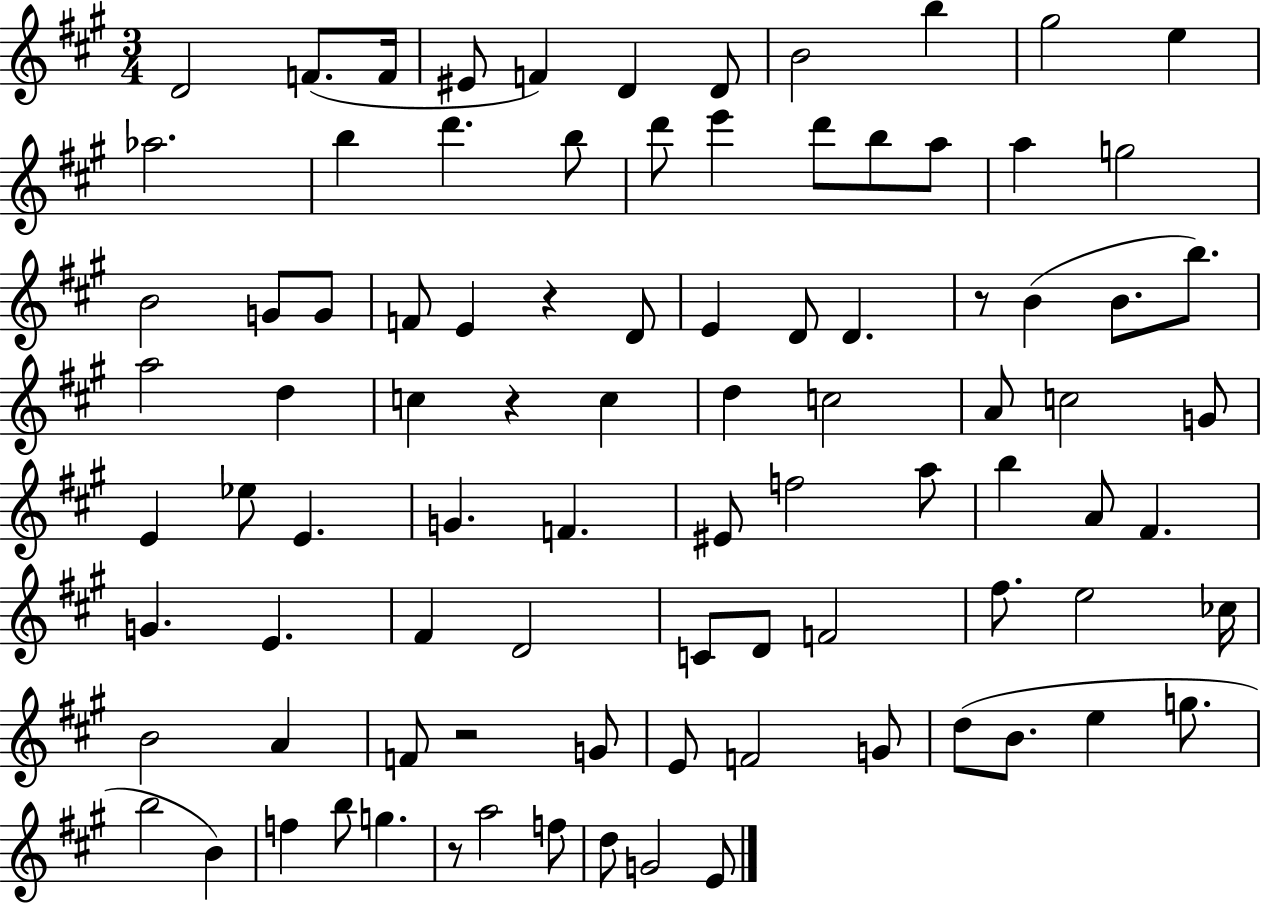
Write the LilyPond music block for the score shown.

{
  \clef treble
  \numericTimeSignature
  \time 3/4
  \key a \major
  d'2 f'8.( f'16 | eis'8 f'4) d'4 d'8 | b'2 b''4 | gis''2 e''4 | \break aes''2. | b''4 d'''4. b''8 | d'''8 e'''4 d'''8 b''8 a''8 | a''4 g''2 | \break b'2 g'8 g'8 | f'8 e'4 r4 d'8 | e'4 d'8 d'4. | r8 b'4( b'8. b''8.) | \break a''2 d''4 | c''4 r4 c''4 | d''4 c''2 | a'8 c''2 g'8 | \break e'4 ees''8 e'4. | g'4. f'4. | eis'8 f''2 a''8 | b''4 a'8 fis'4. | \break g'4. e'4. | fis'4 d'2 | c'8 d'8 f'2 | fis''8. e''2 ces''16 | \break b'2 a'4 | f'8 r2 g'8 | e'8 f'2 g'8 | d''8( b'8. e''4 g''8. | \break b''2 b'4) | f''4 b''8 g''4. | r8 a''2 f''8 | d''8 g'2 e'8 | \break \bar "|."
}